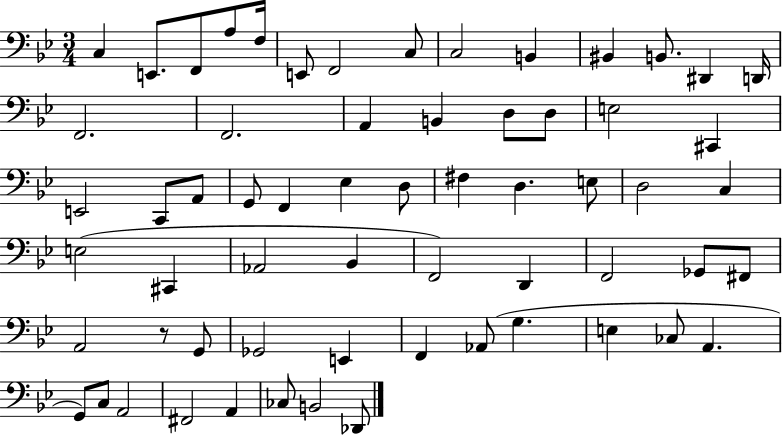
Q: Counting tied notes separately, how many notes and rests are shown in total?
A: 62